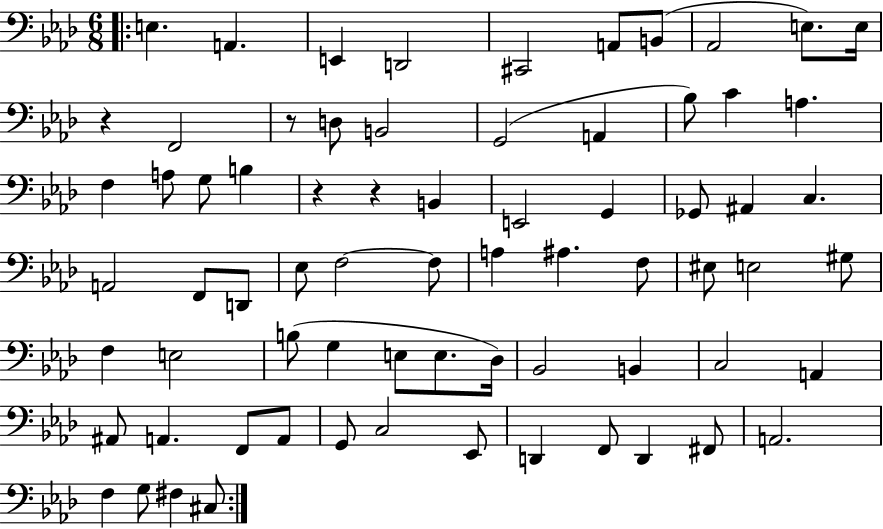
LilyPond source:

{
  \clef bass
  \numericTimeSignature
  \time 6/8
  \key aes \major
  \repeat volta 2 { \bar ".|:" e4. a,4. | e,4 d,2 | cis,2 a,8 b,8( | aes,2 e8.) e16 | \break r4 f,2 | r8 d8 b,2 | g,2( a,4 | bes8) c'4 a4. | \break f4 a8 g8 b4 | r4 r4 b,4 | e,2 g,4 | ges,8 ais,4 c4. | \break a,2 f,8 d,8 | ees8 f2~ f8 | a4 ais4. f8 | eis8 e2 gis8 | \break f4 e2 | b8( g4 e8 e8. des16) | bes,2 b,4 | c2 a,4 | \break ais,8 a,4. f,8 a,8 | g,8 c2 ees,8 | d,4 f,8 d,4 fis,8 | a,2. | \break f4 g8 fis4 cis8 | }
}